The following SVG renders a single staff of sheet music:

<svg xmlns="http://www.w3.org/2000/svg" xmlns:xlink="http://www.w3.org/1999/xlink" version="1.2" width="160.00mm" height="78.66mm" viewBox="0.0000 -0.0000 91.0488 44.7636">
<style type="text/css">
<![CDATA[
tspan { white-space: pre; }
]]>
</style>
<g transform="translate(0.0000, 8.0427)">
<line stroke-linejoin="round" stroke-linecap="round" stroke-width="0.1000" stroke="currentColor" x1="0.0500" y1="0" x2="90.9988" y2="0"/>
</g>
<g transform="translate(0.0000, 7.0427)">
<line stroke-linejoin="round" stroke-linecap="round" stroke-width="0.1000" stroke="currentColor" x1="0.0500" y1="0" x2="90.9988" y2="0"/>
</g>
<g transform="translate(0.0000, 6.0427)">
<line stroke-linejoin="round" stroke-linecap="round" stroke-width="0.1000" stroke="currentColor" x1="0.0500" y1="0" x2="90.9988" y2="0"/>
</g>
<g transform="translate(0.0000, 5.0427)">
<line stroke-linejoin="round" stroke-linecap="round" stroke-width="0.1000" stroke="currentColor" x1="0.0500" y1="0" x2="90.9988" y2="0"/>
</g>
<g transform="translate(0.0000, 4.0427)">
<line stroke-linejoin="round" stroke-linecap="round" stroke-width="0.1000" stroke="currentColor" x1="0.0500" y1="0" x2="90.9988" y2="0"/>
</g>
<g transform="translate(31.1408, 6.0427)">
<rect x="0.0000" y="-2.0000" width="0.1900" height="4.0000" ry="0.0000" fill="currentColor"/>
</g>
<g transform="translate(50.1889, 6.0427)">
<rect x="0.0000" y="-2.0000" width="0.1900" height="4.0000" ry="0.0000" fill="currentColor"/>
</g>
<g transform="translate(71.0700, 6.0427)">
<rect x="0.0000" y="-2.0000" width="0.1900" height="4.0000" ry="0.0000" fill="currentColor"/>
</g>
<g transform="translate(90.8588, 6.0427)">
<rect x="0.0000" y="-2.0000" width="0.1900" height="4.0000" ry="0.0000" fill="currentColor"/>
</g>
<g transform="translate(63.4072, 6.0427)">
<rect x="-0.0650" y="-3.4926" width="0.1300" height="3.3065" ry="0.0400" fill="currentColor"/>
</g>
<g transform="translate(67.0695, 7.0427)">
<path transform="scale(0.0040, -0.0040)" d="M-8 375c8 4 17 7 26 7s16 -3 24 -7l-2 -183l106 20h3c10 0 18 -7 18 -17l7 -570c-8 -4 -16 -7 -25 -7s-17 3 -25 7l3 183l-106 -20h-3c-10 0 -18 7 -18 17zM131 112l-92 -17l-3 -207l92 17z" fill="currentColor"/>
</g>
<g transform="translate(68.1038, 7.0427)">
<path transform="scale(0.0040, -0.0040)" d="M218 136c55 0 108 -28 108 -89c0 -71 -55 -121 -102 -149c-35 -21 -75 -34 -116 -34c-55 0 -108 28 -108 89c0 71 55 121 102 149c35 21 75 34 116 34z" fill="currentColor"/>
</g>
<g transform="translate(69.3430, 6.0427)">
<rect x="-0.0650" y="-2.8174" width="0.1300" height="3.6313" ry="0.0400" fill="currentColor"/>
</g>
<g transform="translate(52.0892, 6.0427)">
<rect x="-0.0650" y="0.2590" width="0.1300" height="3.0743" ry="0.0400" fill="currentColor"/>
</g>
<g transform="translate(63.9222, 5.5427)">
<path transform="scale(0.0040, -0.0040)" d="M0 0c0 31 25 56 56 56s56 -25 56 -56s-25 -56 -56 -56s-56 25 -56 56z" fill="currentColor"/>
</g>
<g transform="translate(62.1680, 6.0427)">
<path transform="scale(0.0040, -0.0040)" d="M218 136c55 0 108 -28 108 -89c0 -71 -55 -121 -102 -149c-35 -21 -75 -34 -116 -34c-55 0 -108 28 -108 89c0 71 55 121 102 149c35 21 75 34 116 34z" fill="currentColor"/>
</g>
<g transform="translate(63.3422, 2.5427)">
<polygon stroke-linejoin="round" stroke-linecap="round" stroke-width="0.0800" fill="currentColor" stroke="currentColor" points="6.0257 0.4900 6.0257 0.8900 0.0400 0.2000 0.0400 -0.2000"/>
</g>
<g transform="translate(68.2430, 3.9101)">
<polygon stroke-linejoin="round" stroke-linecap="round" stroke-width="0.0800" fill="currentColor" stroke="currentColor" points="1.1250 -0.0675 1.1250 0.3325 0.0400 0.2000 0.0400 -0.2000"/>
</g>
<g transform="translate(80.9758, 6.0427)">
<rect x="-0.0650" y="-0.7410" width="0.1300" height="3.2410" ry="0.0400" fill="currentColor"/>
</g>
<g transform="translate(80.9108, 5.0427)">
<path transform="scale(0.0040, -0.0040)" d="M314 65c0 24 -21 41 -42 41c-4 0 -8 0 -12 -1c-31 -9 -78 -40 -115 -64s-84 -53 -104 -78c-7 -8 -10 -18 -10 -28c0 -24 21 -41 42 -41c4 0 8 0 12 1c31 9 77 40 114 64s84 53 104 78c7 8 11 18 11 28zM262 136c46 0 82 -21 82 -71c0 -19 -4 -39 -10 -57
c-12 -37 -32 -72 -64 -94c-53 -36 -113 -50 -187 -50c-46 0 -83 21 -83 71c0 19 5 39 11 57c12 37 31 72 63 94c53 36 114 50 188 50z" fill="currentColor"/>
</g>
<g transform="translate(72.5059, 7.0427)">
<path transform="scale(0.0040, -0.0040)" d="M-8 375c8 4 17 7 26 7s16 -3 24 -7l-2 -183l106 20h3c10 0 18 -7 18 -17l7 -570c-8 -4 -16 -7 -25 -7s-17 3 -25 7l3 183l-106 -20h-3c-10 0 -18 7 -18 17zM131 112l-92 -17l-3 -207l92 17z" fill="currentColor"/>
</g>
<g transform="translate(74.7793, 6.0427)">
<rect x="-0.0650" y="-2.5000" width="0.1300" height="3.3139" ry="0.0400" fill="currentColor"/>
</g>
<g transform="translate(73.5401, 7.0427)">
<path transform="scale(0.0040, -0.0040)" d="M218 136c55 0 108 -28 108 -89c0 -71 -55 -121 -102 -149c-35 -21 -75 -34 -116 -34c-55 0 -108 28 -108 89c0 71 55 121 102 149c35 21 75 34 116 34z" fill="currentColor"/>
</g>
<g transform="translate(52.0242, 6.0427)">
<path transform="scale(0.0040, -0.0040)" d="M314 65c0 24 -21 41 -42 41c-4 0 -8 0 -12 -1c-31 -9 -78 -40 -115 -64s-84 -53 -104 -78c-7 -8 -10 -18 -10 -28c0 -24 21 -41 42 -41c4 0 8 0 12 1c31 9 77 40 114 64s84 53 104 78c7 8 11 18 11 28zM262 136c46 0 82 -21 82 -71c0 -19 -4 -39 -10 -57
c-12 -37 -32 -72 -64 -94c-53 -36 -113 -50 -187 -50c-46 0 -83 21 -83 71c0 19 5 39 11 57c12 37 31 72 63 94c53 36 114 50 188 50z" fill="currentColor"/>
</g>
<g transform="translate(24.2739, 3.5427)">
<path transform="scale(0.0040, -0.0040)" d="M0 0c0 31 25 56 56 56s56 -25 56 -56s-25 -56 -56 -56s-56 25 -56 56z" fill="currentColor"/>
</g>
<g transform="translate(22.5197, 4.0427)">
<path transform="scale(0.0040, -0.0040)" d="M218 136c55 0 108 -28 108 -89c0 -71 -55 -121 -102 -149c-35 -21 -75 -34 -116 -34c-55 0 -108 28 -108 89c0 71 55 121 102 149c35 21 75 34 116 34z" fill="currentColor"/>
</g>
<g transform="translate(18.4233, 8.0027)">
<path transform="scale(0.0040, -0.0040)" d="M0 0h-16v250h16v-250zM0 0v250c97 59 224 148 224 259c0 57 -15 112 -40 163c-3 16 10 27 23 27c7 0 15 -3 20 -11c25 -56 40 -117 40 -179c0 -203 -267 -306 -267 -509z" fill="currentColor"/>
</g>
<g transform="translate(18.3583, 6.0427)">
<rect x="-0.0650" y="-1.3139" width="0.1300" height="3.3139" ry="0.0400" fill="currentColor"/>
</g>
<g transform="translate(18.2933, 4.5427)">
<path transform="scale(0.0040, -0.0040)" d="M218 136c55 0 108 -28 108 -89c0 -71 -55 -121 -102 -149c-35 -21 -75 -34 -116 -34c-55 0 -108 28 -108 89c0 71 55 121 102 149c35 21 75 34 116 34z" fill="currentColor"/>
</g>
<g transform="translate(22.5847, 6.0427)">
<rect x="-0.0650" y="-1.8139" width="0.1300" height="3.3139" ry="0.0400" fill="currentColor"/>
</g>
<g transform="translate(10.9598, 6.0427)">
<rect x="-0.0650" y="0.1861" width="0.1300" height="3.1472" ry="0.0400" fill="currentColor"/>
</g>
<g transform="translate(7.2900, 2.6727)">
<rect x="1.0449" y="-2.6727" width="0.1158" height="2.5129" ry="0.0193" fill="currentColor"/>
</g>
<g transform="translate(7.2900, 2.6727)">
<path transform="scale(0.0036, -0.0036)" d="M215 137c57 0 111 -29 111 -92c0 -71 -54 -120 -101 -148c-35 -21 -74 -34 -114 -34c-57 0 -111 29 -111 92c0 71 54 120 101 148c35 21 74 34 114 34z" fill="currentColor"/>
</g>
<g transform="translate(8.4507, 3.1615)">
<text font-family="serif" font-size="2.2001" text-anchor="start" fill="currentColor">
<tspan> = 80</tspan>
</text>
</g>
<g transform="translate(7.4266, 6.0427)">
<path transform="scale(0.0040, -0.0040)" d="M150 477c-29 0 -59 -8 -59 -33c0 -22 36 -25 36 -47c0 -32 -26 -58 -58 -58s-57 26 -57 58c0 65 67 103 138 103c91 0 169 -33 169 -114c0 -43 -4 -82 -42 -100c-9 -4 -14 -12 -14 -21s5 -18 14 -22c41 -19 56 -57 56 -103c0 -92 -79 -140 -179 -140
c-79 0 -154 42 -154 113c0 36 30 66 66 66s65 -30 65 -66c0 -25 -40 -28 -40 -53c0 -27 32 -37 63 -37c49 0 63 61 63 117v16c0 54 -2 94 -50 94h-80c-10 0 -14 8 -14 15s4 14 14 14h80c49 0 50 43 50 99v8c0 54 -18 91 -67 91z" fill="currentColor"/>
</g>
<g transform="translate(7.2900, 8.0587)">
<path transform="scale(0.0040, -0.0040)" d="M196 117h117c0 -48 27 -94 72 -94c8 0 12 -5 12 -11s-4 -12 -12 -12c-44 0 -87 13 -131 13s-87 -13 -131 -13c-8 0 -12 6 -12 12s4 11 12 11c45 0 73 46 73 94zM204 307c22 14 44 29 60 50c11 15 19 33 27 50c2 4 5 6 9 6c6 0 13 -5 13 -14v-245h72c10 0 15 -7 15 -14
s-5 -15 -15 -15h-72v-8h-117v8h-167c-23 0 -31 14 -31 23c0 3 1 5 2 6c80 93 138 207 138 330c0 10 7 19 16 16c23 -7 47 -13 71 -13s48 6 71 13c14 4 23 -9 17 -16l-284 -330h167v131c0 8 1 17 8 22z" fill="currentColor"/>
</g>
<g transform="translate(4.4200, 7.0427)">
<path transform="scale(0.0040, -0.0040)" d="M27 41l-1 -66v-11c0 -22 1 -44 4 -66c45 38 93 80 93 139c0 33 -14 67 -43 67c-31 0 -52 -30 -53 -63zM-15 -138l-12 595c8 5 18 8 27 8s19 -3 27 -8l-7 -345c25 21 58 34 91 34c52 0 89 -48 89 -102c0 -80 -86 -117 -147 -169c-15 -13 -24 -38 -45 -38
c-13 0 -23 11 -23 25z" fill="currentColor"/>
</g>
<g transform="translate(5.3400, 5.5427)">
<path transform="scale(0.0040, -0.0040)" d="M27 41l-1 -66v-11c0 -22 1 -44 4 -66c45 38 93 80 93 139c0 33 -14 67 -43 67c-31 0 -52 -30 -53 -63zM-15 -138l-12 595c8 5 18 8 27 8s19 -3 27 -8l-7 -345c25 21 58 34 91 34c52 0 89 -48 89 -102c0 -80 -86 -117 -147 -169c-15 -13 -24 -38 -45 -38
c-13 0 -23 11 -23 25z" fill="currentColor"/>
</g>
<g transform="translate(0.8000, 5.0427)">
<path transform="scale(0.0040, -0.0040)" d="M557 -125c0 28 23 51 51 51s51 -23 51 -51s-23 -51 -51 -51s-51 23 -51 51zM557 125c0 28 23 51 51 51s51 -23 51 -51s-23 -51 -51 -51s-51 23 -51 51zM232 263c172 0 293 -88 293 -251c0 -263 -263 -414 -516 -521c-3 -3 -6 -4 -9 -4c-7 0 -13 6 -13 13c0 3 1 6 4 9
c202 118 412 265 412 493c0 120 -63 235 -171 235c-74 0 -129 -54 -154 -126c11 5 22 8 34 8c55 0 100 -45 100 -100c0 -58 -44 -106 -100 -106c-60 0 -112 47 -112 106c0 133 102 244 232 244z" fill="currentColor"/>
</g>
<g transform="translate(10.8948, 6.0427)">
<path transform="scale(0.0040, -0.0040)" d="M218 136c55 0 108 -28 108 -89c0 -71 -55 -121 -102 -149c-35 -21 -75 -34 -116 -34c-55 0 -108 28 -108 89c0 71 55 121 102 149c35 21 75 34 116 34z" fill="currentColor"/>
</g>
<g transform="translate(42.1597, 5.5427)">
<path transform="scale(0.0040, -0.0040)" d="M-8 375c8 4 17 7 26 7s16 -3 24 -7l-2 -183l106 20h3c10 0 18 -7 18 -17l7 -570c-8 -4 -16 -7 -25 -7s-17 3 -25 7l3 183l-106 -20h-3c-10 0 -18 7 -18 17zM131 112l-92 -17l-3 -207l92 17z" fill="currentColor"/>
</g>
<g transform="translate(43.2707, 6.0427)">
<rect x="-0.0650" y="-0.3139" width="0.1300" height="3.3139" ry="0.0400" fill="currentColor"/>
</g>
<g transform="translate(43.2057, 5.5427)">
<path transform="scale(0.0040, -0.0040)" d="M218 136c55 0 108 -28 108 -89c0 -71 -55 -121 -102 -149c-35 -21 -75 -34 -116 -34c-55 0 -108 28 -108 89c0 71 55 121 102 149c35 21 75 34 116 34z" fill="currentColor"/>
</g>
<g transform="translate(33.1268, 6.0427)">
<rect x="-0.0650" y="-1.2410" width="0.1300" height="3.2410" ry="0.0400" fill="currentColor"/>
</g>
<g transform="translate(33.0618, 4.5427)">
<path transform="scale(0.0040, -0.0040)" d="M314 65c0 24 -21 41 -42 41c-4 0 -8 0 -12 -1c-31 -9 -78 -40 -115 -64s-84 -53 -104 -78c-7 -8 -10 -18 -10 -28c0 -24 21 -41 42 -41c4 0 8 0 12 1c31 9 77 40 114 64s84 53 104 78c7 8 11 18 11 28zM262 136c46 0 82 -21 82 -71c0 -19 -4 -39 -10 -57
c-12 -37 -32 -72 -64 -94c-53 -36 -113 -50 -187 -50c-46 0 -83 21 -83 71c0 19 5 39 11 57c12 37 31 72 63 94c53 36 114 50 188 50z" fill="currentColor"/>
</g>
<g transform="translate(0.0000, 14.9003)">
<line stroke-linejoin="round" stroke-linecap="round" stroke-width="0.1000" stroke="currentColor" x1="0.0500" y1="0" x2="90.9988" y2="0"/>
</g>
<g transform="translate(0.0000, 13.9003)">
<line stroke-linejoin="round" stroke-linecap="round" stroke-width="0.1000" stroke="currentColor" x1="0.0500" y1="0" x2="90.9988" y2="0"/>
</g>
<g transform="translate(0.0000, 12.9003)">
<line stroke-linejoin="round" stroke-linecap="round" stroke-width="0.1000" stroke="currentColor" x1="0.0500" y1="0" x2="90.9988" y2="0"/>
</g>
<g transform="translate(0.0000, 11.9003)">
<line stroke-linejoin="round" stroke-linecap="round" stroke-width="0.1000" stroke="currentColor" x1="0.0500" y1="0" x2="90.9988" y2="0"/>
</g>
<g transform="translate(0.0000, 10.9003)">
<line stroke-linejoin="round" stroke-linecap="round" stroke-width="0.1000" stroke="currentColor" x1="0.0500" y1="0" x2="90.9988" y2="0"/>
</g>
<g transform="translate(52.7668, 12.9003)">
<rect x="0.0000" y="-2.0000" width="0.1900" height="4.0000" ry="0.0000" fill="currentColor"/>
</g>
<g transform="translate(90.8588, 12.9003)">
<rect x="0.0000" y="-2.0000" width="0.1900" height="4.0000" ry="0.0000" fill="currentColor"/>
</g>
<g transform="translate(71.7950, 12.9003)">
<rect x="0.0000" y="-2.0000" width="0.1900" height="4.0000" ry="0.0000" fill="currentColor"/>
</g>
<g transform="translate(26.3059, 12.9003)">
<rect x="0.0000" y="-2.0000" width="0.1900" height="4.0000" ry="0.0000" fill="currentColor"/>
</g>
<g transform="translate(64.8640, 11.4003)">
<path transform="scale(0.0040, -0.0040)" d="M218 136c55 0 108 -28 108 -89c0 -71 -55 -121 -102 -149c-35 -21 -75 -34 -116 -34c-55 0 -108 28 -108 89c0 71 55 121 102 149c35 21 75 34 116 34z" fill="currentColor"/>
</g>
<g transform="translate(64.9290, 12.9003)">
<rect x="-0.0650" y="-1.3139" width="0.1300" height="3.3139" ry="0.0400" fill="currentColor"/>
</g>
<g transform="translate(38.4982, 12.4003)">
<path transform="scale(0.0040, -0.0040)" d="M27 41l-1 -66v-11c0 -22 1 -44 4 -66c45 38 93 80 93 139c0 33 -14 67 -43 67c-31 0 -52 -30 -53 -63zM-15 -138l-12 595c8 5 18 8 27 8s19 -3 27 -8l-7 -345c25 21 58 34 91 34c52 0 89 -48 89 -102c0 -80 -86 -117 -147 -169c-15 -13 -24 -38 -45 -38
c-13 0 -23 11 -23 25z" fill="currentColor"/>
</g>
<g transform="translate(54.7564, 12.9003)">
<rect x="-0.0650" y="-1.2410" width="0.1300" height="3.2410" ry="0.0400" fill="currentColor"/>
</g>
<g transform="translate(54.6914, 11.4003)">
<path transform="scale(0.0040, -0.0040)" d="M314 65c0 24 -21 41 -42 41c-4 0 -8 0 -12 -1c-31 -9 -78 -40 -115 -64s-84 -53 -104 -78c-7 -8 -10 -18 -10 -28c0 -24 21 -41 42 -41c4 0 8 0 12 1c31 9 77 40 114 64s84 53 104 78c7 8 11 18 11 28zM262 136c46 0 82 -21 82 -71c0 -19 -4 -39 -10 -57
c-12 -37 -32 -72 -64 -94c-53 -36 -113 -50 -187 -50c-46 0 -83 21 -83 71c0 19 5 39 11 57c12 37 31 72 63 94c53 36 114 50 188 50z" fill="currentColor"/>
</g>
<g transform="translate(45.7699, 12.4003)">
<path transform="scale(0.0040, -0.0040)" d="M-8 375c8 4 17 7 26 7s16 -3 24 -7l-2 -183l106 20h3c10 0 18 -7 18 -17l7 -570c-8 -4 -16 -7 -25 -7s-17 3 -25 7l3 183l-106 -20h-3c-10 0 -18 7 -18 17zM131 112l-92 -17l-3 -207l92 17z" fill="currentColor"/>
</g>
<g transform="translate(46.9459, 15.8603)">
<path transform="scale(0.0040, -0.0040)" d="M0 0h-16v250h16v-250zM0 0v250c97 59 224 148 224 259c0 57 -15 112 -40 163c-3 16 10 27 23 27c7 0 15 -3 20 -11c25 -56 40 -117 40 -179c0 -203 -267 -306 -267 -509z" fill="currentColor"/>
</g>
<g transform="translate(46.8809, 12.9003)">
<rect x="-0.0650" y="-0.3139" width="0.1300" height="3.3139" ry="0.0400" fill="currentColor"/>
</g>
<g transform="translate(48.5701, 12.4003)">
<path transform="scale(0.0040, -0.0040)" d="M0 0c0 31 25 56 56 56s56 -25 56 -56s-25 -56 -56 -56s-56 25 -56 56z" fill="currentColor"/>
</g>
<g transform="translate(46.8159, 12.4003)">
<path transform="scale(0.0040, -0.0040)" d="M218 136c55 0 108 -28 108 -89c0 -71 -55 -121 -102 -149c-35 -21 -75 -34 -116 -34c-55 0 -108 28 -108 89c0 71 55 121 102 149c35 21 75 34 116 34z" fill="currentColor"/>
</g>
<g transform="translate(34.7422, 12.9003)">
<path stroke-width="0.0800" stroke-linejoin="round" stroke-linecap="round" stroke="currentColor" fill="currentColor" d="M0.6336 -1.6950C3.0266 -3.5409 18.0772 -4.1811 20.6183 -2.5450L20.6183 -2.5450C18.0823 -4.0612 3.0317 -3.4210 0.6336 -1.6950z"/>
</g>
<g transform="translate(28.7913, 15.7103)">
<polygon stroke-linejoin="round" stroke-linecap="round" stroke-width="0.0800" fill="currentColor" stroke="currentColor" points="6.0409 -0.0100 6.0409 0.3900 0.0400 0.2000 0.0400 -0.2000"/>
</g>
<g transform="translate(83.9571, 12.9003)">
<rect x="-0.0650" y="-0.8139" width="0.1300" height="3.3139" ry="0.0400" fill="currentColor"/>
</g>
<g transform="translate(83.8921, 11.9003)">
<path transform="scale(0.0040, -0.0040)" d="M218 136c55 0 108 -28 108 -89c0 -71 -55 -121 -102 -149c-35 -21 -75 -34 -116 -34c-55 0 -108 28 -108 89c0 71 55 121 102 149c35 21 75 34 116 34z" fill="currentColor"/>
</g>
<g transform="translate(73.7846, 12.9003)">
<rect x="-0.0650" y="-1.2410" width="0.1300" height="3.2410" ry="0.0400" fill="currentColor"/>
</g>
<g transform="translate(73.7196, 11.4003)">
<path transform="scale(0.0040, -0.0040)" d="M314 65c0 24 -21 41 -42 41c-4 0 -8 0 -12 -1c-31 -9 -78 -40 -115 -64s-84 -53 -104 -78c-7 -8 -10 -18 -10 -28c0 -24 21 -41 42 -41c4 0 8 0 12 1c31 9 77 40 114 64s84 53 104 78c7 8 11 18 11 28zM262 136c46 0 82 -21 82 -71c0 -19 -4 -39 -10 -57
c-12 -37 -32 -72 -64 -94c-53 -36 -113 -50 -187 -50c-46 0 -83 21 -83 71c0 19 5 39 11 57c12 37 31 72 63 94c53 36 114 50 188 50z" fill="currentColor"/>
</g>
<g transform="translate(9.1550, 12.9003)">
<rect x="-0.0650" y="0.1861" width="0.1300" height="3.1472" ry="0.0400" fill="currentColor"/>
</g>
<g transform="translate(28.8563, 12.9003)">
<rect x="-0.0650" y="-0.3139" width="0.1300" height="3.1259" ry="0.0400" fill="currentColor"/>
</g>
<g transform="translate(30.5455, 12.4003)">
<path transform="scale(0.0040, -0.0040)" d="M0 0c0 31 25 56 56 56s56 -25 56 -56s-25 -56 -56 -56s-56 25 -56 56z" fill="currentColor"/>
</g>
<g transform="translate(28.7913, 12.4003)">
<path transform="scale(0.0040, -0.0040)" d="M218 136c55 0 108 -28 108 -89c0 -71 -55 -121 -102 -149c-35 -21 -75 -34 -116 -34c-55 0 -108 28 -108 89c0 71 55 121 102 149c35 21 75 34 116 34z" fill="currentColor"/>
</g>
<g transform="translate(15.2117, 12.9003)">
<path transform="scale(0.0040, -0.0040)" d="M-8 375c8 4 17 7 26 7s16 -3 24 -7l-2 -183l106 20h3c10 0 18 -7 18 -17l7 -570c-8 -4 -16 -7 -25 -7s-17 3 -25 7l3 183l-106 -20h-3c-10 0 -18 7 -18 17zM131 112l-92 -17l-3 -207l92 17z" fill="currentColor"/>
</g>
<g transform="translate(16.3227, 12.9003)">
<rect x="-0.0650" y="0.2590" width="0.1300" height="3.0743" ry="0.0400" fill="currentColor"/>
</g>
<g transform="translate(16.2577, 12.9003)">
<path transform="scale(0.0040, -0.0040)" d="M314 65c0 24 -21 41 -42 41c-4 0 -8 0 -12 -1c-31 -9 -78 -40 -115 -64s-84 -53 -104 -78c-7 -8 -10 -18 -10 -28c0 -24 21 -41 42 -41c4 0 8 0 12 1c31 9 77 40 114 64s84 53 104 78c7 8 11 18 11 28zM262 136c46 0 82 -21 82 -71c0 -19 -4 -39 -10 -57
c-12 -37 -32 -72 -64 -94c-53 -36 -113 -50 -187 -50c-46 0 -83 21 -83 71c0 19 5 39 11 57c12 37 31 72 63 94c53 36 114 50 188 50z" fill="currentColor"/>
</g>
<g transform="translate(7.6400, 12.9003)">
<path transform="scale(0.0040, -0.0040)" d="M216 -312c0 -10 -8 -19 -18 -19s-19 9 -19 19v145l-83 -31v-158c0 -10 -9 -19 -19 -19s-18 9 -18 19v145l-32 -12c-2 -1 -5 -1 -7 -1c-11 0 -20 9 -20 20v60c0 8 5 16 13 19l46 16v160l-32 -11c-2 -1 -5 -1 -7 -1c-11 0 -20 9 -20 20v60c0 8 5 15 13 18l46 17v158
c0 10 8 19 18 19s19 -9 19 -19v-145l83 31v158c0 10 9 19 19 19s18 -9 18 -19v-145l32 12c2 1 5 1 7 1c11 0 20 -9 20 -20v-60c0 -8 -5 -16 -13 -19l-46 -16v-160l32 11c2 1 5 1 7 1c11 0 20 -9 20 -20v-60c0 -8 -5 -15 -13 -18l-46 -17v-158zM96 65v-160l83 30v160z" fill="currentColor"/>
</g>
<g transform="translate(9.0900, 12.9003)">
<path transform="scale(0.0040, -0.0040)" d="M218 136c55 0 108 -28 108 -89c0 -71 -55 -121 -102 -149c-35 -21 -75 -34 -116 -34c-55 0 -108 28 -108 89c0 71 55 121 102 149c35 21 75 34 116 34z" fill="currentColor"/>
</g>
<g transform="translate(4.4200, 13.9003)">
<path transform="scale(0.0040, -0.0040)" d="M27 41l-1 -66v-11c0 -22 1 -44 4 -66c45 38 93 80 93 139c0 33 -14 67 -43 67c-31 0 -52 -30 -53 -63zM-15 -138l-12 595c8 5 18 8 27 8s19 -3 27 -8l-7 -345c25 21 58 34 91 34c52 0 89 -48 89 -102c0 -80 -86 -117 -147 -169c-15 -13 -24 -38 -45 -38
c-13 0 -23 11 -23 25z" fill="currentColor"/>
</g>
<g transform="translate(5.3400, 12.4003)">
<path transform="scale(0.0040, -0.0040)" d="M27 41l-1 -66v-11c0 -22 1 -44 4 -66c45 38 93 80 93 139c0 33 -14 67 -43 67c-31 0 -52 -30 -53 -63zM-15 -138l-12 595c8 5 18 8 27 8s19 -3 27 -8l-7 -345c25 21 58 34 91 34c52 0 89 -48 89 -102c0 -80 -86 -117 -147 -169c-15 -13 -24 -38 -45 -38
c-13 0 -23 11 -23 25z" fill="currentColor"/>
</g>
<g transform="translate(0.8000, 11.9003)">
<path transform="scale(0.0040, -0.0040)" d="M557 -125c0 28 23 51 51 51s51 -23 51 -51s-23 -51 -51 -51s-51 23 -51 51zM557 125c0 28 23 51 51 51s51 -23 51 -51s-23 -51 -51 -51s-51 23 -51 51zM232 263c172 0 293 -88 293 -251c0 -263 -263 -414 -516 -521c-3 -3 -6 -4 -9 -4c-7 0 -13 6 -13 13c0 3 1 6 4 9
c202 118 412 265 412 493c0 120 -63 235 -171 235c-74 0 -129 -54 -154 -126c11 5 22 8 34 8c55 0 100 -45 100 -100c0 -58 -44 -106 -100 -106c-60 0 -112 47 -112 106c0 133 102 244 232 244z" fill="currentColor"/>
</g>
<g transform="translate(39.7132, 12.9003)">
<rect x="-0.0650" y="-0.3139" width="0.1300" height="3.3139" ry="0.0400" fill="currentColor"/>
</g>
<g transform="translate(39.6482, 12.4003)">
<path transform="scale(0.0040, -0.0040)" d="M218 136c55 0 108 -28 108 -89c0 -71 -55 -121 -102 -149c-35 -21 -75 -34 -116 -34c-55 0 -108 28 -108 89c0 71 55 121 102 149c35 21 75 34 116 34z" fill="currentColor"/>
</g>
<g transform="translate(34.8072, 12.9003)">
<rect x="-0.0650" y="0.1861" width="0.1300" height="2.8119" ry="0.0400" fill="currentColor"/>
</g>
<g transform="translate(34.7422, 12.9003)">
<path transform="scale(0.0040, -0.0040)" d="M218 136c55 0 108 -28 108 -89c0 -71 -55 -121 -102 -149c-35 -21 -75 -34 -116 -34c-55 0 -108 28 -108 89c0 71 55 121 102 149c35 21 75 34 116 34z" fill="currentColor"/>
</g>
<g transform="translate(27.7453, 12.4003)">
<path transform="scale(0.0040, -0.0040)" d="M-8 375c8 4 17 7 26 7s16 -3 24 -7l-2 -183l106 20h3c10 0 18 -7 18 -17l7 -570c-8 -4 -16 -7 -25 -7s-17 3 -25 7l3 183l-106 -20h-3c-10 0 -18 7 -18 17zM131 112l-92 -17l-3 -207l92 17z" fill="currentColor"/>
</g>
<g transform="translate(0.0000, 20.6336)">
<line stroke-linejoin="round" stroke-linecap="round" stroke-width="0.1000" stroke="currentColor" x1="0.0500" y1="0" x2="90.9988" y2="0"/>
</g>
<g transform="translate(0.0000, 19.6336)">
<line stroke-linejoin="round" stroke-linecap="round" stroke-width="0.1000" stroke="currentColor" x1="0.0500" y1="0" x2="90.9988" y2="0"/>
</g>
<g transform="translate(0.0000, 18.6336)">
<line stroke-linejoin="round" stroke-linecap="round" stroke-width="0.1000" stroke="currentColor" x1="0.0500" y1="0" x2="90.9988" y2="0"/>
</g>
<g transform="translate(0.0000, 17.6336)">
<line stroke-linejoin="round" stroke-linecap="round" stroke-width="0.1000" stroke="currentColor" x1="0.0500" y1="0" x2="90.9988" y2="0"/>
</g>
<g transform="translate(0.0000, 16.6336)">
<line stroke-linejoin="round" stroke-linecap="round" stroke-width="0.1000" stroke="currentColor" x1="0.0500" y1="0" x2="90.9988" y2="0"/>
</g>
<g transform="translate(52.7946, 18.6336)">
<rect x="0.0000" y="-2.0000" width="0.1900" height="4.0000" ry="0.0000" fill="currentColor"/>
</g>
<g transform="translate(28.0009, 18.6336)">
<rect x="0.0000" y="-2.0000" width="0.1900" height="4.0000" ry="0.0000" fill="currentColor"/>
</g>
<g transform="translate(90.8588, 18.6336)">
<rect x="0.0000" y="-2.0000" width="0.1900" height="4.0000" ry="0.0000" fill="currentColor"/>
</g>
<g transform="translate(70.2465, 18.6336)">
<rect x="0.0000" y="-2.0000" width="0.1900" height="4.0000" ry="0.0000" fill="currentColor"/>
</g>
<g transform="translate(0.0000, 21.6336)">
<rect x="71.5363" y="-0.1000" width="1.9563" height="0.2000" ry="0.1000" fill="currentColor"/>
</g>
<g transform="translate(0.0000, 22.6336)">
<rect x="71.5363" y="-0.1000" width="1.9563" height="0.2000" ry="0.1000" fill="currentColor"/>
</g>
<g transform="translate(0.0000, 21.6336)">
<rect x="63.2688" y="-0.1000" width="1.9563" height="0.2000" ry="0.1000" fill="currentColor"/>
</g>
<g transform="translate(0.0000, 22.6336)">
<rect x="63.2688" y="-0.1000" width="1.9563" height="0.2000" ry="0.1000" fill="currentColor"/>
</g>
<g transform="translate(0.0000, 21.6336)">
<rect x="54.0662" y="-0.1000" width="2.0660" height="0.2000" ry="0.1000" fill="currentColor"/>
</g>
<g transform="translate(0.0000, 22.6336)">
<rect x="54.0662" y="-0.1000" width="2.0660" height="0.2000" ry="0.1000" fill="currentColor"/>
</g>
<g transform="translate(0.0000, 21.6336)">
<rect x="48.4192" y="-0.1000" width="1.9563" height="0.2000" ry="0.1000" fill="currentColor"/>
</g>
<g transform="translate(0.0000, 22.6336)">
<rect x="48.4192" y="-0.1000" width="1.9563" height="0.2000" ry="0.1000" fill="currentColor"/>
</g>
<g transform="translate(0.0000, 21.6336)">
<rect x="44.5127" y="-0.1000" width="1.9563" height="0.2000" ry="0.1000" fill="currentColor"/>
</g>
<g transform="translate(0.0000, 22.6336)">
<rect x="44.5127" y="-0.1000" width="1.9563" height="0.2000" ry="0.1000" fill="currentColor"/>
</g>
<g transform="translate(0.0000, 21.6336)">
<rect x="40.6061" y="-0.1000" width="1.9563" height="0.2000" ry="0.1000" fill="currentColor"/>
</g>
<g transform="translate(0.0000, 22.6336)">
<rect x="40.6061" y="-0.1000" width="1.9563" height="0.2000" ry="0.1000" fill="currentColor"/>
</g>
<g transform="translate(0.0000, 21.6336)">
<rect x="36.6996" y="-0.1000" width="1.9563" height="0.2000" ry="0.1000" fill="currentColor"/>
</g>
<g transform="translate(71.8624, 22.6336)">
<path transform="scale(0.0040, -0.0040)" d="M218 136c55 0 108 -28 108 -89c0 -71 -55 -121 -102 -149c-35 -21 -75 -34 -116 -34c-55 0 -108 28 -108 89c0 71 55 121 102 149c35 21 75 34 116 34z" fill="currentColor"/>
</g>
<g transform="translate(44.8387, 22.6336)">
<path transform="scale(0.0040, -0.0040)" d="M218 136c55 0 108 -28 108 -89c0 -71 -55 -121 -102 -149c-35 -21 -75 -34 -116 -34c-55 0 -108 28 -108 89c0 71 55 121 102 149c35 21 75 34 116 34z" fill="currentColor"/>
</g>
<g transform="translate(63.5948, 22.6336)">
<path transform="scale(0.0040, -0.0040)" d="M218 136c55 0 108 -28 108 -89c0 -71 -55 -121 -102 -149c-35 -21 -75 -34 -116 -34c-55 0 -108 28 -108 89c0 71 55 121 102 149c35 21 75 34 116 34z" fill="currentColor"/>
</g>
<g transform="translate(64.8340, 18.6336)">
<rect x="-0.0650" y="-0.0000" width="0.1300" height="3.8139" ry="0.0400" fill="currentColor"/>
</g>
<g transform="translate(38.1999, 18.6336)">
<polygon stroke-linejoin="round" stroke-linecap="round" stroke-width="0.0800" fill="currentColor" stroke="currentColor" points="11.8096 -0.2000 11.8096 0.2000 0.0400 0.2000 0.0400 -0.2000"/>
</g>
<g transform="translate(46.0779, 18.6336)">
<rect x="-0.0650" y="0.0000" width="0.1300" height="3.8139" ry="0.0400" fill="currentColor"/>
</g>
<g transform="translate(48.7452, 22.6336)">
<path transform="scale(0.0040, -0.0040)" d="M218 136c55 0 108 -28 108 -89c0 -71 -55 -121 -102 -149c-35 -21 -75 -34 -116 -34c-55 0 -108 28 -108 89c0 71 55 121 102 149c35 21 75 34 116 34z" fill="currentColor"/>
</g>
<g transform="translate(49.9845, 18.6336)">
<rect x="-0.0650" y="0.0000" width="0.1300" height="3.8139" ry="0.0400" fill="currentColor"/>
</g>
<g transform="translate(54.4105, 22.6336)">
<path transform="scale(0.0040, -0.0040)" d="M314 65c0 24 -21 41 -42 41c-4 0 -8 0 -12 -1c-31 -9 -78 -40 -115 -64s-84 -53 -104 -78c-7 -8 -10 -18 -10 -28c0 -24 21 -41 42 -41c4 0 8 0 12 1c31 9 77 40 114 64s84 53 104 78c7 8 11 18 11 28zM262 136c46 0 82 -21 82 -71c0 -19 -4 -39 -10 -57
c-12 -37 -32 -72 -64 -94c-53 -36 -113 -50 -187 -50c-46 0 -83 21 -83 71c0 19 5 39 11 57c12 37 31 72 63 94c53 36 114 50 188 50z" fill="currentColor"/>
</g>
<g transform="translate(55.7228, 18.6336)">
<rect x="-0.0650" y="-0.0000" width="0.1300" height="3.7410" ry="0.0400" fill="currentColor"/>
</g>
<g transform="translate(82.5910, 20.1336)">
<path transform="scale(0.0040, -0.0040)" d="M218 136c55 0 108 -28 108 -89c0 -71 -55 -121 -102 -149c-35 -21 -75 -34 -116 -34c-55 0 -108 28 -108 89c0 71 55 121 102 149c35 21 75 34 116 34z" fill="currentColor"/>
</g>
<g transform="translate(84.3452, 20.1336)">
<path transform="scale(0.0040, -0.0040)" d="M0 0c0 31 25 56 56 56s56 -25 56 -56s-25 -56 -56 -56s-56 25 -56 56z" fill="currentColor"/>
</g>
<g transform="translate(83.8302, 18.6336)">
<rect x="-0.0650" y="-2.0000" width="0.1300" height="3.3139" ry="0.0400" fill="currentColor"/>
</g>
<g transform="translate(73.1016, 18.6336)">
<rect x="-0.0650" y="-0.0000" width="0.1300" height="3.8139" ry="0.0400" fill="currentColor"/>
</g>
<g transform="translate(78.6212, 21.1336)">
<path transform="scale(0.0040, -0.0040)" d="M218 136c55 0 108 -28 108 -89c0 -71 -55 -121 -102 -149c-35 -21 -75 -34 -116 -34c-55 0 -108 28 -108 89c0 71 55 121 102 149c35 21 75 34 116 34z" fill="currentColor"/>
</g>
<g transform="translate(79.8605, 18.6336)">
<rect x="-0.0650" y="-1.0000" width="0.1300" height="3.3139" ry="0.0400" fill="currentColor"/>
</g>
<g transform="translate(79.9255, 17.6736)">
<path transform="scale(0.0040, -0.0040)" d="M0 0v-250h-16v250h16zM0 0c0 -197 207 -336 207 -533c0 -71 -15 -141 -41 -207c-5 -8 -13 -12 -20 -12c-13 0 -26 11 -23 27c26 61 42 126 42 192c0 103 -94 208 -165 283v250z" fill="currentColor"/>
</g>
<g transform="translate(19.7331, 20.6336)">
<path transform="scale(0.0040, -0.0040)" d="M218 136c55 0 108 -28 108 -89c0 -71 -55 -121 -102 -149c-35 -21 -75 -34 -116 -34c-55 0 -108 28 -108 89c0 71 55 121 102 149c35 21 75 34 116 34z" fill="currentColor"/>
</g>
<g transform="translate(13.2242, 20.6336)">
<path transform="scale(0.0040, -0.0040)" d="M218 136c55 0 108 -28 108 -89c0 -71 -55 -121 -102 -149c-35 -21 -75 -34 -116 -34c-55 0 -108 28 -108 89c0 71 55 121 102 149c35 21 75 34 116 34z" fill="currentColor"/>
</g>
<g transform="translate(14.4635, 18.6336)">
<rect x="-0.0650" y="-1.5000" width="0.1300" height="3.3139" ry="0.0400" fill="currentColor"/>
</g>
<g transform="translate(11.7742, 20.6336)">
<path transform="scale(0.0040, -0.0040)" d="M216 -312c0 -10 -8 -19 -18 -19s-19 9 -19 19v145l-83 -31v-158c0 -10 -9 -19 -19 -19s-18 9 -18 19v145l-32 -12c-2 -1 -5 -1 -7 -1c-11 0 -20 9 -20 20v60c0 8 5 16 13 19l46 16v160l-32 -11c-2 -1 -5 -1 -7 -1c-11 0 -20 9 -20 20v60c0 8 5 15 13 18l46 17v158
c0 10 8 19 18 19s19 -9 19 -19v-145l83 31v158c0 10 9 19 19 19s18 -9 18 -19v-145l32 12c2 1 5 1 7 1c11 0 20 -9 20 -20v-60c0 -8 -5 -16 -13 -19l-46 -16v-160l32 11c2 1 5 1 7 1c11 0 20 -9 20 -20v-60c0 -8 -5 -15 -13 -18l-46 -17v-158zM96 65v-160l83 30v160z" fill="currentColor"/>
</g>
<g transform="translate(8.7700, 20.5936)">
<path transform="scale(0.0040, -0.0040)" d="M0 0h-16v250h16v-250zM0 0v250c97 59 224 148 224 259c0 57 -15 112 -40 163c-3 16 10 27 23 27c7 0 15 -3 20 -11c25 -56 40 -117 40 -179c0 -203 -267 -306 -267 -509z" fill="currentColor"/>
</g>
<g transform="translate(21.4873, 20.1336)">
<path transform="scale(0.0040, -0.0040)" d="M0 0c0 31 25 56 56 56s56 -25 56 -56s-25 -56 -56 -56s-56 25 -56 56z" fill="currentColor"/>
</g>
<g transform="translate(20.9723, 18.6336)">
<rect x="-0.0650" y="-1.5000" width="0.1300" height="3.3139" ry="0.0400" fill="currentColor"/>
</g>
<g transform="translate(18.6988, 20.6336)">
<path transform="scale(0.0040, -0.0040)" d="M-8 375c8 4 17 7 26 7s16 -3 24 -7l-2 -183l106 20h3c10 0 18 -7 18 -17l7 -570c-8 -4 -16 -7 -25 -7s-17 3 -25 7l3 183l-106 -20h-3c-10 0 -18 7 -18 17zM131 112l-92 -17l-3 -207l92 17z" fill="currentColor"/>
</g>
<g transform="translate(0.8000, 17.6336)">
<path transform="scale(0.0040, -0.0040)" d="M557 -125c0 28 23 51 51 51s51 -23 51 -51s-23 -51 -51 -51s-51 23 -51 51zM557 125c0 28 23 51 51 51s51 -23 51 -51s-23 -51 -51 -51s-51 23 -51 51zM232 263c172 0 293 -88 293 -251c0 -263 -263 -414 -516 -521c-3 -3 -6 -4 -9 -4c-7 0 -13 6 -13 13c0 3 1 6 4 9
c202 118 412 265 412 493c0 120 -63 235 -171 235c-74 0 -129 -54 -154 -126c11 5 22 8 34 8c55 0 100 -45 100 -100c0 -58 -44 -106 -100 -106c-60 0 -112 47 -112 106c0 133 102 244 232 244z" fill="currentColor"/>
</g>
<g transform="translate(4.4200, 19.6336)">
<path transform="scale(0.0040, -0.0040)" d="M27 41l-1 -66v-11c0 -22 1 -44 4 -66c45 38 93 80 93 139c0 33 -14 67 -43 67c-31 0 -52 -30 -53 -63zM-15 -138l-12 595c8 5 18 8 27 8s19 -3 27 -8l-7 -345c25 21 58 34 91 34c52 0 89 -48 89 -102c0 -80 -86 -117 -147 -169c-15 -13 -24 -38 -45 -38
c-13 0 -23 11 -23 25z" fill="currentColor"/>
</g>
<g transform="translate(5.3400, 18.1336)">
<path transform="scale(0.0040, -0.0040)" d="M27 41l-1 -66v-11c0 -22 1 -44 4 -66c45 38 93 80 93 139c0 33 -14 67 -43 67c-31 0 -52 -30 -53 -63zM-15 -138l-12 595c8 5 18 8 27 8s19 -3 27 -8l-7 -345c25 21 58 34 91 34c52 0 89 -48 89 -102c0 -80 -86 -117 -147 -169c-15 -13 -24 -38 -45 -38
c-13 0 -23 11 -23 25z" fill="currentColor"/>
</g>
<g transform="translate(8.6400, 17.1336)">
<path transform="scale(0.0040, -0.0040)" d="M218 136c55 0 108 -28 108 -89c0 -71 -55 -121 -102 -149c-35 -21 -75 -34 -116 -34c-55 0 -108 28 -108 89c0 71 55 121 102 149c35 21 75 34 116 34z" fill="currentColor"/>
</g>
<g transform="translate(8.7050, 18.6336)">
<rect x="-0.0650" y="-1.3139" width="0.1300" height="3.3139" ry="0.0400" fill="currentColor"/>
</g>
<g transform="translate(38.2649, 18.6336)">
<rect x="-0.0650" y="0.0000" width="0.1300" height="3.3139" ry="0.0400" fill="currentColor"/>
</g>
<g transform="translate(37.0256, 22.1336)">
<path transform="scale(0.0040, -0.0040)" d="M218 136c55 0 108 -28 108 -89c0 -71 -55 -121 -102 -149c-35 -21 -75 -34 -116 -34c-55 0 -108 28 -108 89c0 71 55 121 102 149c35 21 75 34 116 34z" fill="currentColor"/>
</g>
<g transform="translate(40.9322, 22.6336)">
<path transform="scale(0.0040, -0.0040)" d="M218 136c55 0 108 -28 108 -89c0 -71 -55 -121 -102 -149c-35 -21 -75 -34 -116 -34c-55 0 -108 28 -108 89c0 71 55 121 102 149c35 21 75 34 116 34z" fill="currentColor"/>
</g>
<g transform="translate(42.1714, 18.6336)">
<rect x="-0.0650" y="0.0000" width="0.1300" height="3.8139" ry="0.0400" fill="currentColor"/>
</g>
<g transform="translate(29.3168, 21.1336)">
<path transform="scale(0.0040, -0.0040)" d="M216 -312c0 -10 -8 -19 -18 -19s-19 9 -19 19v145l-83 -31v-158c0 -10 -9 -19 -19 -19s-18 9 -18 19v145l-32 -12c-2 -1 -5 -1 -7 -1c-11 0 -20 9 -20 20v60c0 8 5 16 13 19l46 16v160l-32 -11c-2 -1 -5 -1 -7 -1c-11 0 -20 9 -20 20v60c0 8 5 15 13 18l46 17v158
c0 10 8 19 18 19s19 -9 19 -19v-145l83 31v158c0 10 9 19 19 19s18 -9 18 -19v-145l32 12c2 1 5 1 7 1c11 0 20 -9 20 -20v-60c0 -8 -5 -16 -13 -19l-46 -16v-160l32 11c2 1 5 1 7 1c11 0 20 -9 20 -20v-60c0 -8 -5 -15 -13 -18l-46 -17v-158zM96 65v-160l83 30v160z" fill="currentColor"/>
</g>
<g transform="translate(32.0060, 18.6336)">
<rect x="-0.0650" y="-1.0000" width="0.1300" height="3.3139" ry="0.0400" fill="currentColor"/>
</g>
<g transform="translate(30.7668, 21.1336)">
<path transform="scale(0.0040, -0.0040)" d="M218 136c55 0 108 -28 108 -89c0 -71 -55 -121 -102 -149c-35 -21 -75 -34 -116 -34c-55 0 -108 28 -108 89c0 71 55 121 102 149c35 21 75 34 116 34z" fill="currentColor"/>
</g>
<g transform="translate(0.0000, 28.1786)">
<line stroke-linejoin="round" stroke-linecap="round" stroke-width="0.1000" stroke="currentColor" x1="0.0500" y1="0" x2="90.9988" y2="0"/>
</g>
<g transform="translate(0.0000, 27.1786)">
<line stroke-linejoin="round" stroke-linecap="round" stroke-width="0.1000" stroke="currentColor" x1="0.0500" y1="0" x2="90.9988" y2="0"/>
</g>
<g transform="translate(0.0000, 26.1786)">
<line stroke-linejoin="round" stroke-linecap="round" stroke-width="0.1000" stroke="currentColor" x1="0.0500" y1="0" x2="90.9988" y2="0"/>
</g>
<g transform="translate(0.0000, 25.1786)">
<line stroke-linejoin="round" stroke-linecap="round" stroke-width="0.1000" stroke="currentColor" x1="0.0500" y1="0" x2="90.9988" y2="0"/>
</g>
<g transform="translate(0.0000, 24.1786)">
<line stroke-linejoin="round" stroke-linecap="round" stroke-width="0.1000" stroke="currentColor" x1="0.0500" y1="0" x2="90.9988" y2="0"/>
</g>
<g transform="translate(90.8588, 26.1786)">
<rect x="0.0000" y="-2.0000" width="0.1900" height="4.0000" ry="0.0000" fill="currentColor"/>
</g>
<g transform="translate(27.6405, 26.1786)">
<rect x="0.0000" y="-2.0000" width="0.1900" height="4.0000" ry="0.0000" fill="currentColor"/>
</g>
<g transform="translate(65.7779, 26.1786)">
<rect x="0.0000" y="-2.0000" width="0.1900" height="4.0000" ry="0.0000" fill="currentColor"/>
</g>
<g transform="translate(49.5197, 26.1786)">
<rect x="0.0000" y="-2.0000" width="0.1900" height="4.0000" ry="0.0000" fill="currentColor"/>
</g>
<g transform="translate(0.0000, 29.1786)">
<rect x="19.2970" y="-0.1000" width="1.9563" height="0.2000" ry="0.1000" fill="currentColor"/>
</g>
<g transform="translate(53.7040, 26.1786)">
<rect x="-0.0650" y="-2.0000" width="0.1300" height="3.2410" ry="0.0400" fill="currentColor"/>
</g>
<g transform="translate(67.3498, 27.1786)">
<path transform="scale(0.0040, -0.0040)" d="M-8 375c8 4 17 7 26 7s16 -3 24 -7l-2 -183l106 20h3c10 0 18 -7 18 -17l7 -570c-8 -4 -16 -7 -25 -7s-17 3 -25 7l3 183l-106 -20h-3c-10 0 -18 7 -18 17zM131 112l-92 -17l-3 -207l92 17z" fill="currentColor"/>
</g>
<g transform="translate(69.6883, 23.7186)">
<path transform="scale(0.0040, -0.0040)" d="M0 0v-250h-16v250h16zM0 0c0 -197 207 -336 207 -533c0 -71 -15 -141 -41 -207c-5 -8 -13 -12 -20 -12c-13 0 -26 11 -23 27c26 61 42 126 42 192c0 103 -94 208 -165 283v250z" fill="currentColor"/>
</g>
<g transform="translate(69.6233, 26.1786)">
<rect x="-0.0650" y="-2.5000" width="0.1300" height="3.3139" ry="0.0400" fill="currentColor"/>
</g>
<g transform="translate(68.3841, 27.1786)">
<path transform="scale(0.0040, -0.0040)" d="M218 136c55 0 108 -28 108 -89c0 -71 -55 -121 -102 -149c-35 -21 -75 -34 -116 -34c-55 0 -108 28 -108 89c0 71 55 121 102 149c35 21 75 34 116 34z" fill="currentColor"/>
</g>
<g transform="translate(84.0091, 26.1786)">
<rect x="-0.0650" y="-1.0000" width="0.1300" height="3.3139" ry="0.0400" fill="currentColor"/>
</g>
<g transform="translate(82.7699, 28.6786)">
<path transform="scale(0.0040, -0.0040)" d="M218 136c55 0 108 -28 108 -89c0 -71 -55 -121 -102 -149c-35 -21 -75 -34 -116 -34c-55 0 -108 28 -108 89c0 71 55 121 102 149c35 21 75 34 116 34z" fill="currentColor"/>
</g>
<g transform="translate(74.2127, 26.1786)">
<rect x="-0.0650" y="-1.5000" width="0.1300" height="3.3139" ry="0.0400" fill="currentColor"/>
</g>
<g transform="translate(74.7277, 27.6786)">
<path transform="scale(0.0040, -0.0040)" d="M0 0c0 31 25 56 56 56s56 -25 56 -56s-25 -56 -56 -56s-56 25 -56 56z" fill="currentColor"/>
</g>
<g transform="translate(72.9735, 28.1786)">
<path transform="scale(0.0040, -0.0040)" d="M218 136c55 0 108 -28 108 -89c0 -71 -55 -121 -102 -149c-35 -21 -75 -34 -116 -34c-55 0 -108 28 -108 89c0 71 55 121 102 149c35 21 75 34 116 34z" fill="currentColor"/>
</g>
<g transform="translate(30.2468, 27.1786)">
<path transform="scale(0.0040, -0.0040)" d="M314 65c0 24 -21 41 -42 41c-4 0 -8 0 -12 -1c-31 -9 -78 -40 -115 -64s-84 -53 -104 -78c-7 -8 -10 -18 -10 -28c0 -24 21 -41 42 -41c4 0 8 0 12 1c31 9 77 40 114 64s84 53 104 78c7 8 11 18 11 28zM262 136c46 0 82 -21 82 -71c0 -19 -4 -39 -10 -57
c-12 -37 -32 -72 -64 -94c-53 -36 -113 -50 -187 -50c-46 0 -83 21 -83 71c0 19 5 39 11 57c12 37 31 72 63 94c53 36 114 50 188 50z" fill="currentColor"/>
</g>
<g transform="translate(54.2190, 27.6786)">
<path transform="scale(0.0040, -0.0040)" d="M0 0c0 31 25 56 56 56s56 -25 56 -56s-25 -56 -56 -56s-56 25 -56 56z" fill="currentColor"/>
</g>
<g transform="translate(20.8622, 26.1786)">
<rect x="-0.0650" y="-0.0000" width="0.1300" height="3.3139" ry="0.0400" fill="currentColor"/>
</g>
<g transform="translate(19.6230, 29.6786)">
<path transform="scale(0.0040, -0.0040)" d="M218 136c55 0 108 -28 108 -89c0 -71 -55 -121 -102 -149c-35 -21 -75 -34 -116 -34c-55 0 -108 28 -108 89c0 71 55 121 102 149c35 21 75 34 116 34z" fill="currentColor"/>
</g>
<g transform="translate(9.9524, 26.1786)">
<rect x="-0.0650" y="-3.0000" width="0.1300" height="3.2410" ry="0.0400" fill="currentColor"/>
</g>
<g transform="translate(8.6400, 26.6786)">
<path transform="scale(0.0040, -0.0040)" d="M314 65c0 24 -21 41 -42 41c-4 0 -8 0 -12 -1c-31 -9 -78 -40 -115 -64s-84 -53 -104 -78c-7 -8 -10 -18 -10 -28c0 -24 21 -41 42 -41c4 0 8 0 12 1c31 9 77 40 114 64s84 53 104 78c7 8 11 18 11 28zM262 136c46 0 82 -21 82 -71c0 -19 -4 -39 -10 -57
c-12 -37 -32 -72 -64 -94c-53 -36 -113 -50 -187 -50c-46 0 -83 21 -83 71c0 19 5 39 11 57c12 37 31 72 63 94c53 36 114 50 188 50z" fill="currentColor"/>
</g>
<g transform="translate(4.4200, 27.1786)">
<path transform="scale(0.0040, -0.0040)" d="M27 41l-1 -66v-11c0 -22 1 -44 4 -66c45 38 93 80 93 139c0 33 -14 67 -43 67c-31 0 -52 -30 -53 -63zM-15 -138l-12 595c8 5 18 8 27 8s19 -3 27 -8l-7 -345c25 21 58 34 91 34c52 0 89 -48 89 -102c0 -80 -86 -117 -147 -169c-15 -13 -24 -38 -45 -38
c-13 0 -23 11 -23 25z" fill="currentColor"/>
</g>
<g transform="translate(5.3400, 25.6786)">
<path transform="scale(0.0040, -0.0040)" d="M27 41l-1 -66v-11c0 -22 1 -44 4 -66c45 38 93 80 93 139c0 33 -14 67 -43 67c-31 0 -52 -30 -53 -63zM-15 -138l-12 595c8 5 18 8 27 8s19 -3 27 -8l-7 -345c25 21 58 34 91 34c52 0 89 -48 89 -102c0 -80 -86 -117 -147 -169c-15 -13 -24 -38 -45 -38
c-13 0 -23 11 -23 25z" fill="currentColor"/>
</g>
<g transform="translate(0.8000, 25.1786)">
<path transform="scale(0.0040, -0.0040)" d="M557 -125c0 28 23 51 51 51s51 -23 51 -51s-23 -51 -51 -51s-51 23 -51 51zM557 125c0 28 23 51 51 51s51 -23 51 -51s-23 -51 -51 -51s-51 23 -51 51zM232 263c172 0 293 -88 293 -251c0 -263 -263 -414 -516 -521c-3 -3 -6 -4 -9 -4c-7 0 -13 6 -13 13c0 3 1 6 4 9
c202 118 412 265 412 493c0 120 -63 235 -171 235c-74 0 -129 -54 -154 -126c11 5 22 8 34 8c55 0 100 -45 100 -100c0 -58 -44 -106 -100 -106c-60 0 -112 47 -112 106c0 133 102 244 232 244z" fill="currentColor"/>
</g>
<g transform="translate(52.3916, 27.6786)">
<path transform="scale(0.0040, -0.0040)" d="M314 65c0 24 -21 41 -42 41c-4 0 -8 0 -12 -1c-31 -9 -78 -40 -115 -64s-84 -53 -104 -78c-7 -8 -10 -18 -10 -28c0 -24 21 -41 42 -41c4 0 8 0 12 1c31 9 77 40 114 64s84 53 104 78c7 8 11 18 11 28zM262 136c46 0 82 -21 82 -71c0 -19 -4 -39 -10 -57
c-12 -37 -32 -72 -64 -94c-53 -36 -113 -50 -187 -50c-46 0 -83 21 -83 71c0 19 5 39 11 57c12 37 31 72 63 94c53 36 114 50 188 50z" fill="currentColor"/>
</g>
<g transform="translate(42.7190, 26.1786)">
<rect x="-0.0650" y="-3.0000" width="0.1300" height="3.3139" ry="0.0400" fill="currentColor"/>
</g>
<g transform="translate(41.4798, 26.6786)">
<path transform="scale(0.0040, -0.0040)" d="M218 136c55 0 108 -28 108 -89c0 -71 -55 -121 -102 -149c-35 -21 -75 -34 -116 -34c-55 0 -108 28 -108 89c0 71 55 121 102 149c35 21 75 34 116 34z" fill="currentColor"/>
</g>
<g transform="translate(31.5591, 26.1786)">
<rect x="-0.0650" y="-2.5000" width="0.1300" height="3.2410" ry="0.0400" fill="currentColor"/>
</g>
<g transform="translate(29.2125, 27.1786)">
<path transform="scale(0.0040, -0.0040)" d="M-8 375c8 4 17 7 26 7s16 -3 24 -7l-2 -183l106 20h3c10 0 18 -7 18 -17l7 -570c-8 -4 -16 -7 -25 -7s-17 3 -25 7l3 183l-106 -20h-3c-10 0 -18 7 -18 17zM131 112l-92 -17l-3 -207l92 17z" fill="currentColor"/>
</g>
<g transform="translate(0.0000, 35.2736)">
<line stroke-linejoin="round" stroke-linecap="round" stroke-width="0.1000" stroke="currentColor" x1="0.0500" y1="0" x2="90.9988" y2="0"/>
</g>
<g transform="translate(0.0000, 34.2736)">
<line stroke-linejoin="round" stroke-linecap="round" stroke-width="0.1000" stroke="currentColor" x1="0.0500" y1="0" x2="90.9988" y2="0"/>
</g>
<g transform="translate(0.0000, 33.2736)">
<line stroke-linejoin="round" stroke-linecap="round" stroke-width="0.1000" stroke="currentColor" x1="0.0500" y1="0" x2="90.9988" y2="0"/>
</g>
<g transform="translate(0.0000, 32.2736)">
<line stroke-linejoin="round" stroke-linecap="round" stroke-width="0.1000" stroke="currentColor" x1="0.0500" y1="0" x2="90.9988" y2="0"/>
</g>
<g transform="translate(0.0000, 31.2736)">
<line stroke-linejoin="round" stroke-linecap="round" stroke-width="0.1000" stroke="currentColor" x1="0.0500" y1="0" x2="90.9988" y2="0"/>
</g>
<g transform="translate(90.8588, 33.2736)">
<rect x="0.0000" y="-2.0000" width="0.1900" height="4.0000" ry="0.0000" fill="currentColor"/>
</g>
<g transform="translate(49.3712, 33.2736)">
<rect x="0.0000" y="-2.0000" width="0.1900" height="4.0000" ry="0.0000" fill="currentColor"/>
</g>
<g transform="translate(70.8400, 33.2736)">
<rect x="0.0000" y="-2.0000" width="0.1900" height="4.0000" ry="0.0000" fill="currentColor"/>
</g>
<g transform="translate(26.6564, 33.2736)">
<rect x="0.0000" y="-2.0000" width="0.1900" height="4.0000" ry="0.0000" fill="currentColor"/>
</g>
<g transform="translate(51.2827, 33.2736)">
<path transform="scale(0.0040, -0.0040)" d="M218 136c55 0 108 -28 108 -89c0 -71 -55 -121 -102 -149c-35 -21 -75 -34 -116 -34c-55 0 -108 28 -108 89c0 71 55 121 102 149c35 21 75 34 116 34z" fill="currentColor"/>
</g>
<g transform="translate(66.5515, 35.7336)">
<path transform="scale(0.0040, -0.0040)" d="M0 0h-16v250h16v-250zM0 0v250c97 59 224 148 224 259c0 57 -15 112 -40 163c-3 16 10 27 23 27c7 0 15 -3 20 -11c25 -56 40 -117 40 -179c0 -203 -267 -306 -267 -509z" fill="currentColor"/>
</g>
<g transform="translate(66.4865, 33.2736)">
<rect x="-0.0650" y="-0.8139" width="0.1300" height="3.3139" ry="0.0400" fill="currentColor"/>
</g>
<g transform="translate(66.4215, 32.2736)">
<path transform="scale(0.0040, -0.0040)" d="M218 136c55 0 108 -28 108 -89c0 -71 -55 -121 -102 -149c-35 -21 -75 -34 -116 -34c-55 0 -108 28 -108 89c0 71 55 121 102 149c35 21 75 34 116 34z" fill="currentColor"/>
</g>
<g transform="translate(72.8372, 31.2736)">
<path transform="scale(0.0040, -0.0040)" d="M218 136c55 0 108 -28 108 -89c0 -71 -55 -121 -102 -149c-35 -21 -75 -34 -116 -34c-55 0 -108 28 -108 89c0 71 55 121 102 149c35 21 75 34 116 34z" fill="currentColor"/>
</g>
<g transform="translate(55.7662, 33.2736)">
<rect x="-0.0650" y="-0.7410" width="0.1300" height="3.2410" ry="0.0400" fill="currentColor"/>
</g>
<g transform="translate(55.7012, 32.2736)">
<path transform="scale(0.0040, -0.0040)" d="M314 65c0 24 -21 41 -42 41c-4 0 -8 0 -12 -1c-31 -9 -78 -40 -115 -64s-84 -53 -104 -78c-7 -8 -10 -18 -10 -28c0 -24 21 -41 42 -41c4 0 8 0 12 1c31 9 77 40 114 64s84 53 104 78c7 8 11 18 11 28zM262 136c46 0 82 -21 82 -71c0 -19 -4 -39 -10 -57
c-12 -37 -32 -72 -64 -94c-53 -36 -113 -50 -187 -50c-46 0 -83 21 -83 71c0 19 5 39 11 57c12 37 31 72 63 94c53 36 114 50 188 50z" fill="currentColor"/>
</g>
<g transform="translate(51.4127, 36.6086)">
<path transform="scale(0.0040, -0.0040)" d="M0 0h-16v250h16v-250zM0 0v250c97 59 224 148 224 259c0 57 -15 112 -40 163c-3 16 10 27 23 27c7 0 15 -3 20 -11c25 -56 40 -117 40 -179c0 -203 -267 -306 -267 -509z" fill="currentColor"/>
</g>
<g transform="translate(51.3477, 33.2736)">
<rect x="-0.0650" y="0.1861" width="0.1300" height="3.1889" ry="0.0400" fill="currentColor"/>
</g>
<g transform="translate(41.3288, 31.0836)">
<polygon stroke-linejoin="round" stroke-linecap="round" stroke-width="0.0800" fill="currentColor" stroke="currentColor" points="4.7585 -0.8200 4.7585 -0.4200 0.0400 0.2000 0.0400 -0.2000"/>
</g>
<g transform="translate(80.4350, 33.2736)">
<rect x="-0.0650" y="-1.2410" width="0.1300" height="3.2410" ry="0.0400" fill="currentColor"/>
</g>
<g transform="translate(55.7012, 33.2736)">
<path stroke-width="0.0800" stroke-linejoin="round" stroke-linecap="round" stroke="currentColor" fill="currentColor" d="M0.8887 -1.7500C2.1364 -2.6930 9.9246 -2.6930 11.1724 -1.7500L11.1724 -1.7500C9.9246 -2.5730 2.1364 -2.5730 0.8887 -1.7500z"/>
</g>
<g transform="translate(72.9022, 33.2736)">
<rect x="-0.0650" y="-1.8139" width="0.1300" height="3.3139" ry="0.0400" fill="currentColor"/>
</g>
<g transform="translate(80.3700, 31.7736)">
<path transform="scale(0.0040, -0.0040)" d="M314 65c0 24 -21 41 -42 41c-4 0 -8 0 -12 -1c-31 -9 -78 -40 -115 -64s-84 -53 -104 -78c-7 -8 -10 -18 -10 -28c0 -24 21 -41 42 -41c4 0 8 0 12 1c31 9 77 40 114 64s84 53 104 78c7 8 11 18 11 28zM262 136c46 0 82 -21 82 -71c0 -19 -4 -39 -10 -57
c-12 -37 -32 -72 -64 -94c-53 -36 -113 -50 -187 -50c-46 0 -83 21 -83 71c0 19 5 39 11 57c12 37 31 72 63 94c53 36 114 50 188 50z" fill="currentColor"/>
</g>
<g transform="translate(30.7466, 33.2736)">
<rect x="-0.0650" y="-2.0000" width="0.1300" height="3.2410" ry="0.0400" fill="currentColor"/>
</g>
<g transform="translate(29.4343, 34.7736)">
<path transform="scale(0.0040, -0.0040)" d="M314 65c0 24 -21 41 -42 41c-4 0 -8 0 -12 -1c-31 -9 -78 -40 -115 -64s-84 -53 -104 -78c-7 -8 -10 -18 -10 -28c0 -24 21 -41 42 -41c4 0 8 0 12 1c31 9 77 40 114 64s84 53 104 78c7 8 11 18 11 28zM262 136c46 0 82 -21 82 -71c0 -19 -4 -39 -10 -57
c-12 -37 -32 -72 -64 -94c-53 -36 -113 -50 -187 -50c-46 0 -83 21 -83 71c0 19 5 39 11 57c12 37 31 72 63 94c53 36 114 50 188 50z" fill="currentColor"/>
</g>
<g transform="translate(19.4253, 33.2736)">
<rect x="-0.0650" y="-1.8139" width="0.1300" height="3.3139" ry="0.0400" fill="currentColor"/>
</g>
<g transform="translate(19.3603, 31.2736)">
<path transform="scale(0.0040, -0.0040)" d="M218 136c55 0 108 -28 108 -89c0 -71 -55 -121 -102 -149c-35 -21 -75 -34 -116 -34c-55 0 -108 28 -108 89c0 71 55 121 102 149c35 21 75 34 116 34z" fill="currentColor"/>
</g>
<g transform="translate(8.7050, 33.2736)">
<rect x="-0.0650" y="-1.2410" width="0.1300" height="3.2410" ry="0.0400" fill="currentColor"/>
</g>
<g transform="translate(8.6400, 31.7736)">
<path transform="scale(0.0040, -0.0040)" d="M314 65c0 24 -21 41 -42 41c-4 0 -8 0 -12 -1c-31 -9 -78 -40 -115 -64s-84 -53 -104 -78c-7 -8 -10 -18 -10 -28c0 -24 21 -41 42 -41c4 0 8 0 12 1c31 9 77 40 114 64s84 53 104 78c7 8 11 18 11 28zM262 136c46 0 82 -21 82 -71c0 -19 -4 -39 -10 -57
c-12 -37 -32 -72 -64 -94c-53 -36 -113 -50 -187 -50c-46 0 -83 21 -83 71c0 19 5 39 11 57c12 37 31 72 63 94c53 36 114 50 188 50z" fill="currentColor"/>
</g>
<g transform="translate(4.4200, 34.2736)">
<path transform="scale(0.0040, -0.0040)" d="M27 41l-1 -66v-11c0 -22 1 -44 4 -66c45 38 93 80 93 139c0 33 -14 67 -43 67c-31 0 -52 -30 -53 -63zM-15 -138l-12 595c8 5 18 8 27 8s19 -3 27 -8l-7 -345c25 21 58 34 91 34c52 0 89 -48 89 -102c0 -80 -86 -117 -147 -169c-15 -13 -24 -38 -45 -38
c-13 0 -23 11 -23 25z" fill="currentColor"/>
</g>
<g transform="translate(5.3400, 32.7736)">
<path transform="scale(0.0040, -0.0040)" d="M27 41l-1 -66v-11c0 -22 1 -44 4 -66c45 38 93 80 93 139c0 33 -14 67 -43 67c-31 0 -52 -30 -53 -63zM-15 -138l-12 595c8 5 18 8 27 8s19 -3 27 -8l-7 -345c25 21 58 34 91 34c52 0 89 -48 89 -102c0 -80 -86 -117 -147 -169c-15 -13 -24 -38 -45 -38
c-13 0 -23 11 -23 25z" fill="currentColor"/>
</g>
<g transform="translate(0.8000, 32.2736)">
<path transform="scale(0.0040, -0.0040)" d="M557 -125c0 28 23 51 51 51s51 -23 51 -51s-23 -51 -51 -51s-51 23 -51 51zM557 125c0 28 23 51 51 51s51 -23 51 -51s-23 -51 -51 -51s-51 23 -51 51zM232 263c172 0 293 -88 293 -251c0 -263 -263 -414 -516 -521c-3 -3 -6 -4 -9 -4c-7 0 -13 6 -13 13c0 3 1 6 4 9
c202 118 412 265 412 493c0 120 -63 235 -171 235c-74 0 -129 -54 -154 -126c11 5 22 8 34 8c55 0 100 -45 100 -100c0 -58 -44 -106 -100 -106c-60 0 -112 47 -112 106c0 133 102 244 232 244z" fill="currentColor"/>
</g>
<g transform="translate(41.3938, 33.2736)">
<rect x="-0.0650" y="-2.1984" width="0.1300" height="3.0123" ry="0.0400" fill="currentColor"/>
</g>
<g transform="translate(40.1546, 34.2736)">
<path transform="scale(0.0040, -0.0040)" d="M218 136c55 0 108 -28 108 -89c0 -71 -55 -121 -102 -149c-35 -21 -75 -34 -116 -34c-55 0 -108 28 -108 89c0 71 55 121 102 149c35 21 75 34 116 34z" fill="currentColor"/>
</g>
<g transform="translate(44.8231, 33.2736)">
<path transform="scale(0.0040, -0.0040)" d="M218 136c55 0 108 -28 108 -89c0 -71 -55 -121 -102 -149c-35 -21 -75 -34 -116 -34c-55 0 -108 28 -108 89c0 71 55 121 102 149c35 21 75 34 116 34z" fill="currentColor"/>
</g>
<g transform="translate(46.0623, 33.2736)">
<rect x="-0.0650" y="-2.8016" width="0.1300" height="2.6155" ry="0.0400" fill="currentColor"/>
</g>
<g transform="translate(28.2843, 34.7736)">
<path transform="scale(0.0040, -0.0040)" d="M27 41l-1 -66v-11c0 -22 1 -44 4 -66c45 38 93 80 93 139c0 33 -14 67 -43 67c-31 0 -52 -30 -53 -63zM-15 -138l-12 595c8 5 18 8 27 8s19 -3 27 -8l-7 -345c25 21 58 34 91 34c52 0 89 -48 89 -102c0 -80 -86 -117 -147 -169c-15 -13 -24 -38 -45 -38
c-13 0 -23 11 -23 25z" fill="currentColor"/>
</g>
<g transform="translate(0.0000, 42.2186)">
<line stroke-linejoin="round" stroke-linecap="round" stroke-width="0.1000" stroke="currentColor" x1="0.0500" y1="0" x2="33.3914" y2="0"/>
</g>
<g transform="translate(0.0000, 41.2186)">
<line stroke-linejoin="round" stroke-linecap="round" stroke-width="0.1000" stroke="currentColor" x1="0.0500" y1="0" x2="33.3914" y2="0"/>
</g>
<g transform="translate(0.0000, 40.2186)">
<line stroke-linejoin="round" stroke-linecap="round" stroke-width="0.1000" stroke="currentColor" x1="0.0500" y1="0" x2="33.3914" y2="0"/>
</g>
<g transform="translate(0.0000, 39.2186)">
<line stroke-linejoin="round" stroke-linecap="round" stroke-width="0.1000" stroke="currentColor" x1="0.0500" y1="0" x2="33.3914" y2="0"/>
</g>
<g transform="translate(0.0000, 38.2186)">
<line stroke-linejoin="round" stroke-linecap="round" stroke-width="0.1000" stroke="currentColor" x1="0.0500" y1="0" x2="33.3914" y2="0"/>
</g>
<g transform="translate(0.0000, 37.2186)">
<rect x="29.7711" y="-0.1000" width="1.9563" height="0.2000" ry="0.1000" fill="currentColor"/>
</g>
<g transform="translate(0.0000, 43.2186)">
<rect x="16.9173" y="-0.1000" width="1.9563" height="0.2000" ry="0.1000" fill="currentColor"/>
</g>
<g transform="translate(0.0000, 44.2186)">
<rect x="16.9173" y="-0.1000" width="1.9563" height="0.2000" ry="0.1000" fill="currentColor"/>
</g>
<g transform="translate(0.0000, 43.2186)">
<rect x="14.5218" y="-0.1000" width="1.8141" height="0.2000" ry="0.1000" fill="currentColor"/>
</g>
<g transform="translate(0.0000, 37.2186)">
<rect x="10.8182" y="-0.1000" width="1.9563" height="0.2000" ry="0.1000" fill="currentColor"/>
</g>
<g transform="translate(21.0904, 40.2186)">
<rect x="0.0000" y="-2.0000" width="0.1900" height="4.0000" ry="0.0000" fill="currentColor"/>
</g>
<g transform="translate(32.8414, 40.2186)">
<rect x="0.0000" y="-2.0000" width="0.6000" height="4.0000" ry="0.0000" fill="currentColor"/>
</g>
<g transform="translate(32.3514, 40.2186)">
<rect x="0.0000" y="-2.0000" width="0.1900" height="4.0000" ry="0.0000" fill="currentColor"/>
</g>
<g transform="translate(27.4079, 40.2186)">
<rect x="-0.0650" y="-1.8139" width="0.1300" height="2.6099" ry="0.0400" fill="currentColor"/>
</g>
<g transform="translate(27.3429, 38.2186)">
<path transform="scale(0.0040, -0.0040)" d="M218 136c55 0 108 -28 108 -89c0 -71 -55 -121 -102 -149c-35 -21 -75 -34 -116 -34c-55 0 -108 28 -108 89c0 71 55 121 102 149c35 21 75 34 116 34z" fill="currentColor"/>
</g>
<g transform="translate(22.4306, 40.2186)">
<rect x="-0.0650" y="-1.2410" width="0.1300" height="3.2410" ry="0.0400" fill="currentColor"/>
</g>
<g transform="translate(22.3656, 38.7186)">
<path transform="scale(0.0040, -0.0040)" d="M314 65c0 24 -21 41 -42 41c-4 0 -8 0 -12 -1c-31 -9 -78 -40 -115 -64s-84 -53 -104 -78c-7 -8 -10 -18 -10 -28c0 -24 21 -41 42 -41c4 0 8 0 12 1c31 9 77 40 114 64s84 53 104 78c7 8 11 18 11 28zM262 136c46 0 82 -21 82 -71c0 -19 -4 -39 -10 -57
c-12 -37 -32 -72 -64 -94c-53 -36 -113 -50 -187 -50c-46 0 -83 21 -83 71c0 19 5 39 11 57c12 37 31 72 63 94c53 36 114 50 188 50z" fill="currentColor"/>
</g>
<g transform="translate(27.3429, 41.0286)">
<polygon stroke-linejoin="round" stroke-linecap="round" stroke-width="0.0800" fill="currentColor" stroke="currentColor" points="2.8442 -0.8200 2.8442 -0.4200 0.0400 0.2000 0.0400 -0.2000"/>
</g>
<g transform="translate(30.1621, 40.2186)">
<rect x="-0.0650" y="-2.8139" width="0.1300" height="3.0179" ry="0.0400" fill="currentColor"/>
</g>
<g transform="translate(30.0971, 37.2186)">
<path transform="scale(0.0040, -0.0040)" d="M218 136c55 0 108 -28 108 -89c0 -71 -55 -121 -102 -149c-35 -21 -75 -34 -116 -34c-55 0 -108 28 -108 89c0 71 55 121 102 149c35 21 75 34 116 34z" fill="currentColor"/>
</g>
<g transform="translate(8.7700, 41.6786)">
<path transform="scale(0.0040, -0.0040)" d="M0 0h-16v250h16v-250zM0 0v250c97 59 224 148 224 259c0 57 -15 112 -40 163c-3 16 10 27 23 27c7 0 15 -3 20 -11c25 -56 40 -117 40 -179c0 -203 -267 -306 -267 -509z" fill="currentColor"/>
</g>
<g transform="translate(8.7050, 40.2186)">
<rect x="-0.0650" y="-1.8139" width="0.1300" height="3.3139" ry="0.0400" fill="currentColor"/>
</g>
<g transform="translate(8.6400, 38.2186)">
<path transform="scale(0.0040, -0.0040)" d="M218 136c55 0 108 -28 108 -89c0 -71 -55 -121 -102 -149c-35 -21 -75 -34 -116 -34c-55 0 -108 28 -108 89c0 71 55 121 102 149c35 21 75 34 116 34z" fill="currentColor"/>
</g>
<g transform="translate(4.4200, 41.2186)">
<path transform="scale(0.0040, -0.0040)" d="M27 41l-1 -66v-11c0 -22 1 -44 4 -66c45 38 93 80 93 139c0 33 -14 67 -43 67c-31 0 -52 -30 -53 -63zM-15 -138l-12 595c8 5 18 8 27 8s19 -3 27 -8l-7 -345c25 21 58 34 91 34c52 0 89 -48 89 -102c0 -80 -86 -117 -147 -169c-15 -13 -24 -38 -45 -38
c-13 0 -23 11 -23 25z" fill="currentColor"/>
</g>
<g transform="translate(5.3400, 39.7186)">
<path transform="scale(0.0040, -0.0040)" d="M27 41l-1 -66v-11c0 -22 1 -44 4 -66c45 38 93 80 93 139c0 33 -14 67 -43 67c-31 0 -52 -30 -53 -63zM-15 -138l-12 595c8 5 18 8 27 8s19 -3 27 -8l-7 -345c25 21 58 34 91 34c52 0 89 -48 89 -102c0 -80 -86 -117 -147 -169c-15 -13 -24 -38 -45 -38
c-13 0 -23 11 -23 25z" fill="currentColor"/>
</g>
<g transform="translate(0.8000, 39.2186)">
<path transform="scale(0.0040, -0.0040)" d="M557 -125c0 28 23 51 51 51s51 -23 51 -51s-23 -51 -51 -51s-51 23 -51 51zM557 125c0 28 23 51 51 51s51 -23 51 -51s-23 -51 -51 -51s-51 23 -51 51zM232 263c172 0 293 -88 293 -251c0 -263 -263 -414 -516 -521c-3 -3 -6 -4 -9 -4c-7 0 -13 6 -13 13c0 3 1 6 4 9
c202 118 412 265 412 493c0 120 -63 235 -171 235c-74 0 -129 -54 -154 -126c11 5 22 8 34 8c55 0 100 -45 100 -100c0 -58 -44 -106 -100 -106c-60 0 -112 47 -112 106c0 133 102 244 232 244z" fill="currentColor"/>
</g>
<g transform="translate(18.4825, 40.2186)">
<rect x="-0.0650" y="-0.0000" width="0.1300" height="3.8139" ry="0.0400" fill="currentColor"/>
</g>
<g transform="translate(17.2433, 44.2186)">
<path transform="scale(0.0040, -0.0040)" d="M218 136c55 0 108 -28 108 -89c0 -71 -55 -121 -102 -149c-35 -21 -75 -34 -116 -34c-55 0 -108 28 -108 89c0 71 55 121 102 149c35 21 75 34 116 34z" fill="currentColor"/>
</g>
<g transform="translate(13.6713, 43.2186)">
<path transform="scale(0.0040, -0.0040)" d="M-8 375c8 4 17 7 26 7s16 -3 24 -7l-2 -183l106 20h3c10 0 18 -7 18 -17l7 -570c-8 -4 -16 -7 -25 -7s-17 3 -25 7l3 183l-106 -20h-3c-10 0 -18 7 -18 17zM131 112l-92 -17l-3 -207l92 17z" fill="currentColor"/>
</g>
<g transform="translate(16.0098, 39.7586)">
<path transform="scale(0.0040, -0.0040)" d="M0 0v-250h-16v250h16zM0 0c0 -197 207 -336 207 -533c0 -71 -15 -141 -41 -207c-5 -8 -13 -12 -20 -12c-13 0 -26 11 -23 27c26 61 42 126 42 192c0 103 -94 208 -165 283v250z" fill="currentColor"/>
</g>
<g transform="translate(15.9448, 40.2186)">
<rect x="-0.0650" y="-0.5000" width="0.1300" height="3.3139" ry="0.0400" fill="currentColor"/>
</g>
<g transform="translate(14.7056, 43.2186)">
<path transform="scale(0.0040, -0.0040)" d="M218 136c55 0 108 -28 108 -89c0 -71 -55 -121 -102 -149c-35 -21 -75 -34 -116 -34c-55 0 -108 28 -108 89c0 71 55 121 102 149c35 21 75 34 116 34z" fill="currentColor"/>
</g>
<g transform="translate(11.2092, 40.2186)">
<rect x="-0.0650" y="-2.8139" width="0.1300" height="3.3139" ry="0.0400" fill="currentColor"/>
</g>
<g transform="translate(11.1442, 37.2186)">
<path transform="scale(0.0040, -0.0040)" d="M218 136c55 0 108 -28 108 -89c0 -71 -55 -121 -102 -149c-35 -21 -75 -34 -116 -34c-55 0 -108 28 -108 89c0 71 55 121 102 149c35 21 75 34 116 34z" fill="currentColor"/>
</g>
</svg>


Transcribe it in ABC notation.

X:1
T:
M:3/4
L:1/8
Q:1/4=80
K:Bb clef=bass
D,2 G, A,3 | G,4 =E,2 | D,4 D,3/2 =B,,/2 | =B,,2 F,4 |
^D,2 =D,4 | =E,3/2 (D, _E,2 =E,3/2 | G,4) G,2 | G,4 F,2 |
G, ^G,,2 =G,,3 | ^F,,2 D,, C,, C,, C,, | C,,4 C,,2 | C,,2 F,, A,,3 |
C,4 D,,2 | =B,,4 C,2 | A,,6 | =B,, G,,3 F,,2 |
G,4 A,2 | _A,,4 B,, D, | D, F,4- F, | A,2 G,4 |
A, C2 =E,, C,,2 | G,4 A, C |]